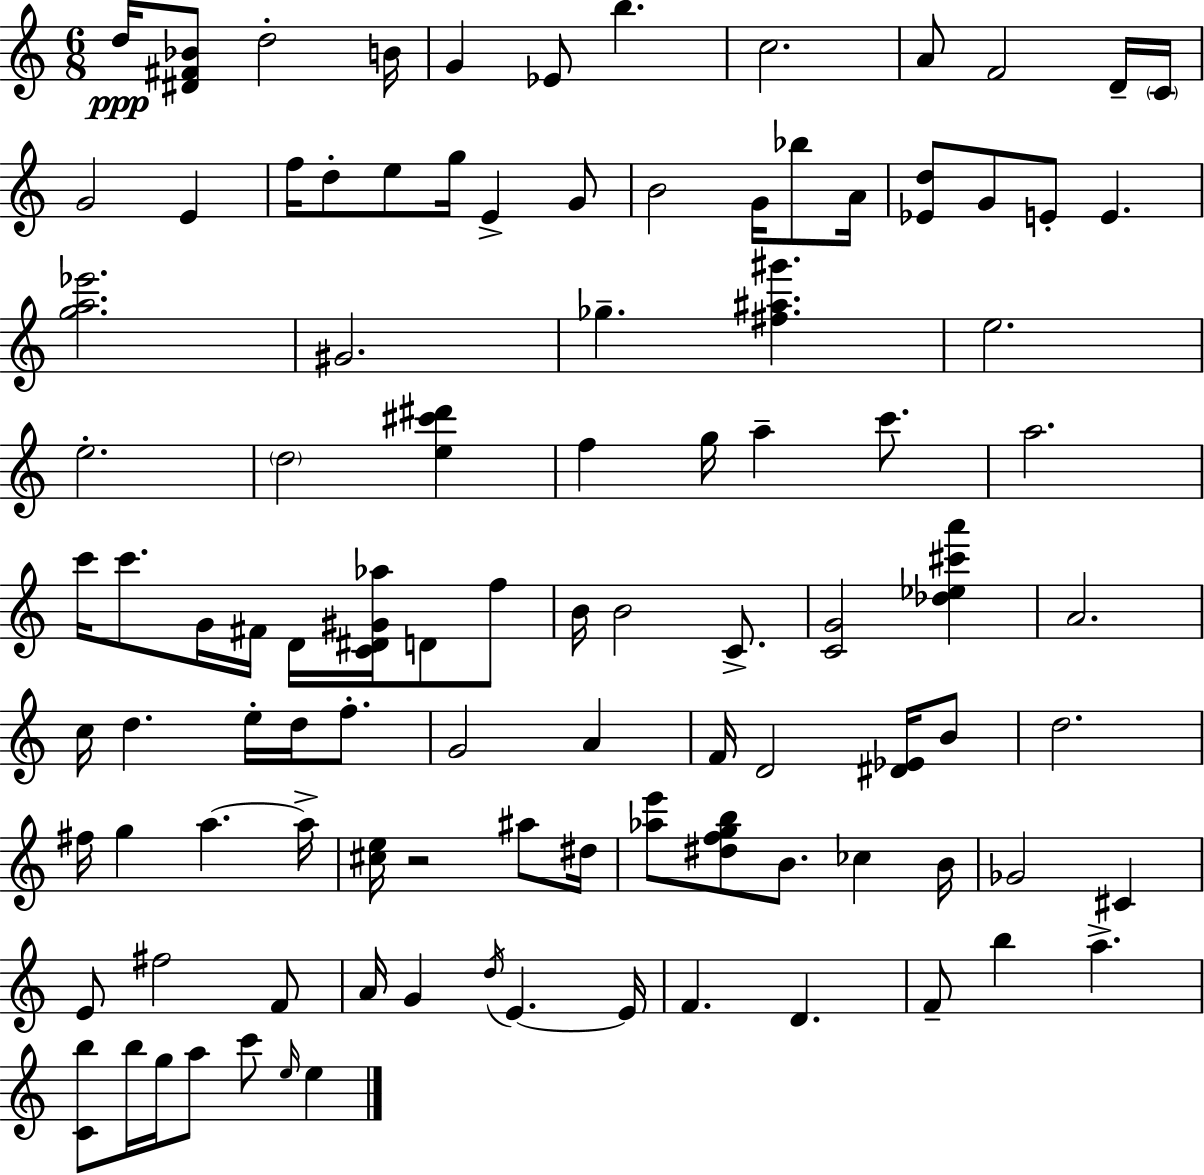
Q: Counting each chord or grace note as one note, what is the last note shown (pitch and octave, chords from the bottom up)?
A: E5